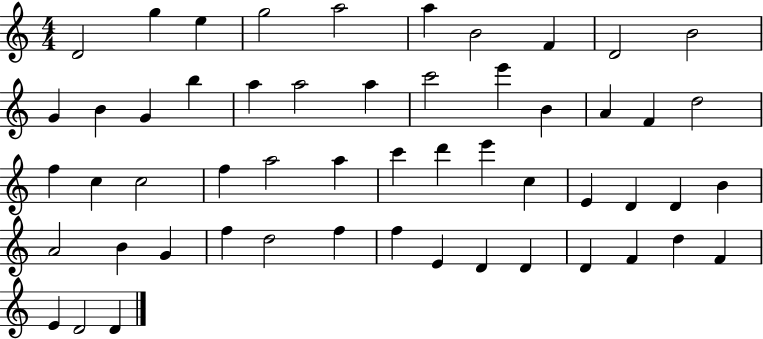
D4/h G5/q E5/q G5/h A5/h A5/q B4/h F4/q D4/h B4/h G4/q B4/q G4/q B5/q A5/q A5/h A5/q C6/h E6/q B4/q A4/q F4/q D5/h F5/q C5/q C5/h F5/q A5/h A5/q C6/q D6/q E6/q C5/q E4/q D4/q D4/q B4/q A4/h B4/q G4/q F5/q D5/h F5/q F5/q E4/q D4/q D4/q D4/q F4/q D5/q F4/q E4/q D4/h D4/q